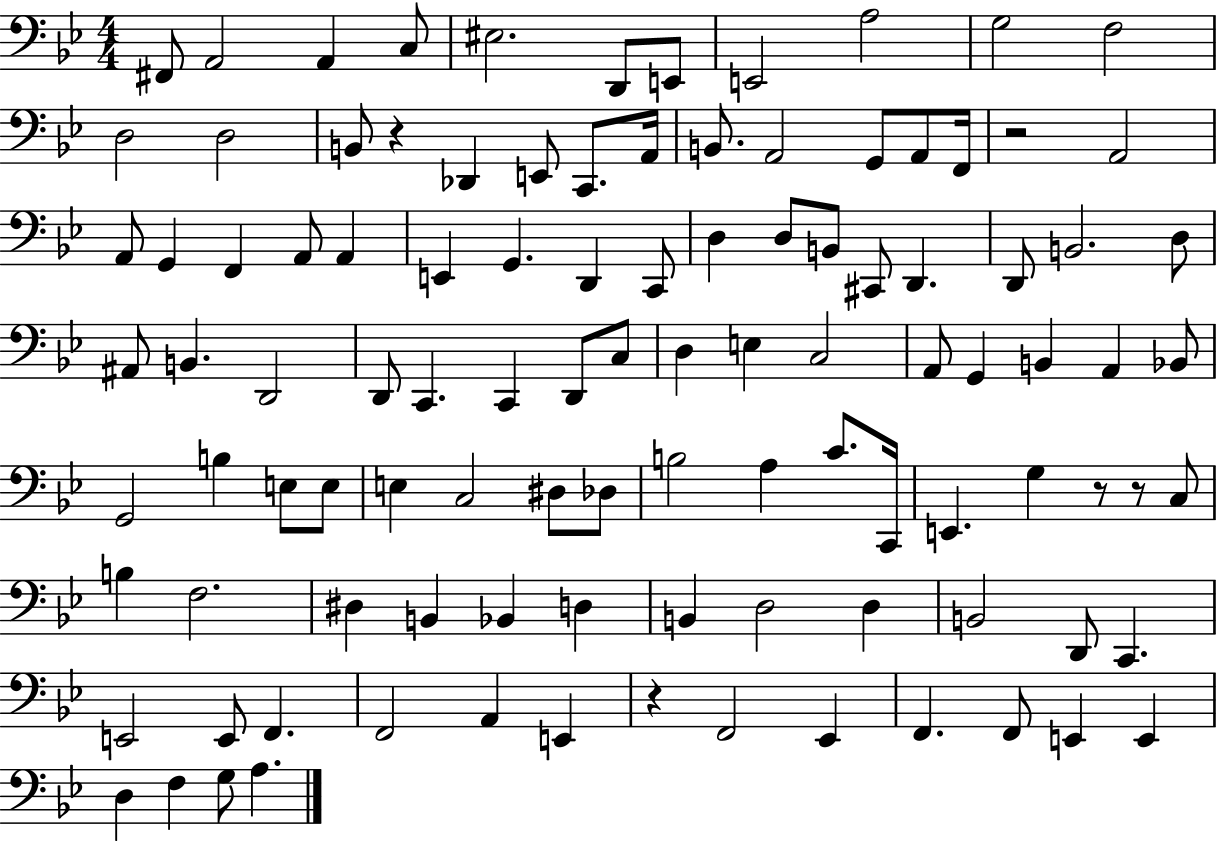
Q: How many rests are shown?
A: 5